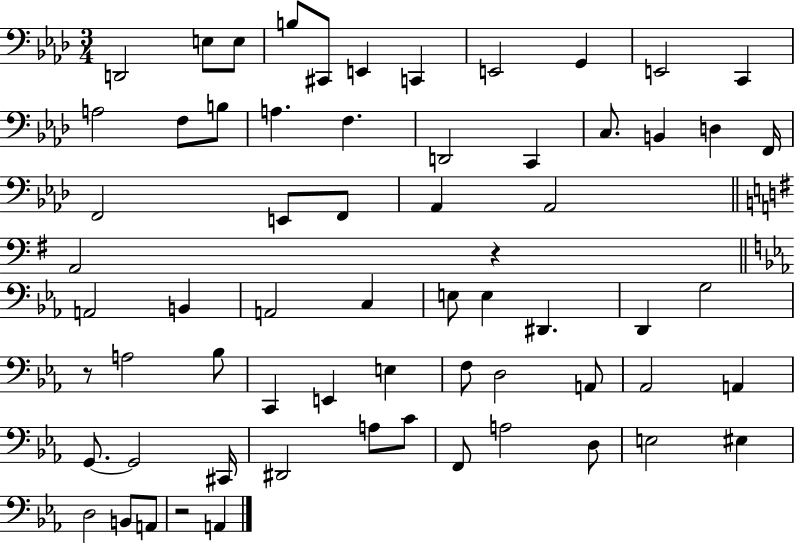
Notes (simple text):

D2/h E3/e E3/e B3/e C#2/e E2/q C2/q E2/h G2/q E2/h C2/q A3/h F3/e B3/e A3/q. F3/q. D2/h C2/q C3/e. B2/q D3/q F2/s F2/h E2/e F2/e Ab2/q Ab2/h A2/h R/q A2/h B2/q A2/h C3/q E3/e E3/q D#2/q. D2/q G3/h R/e A3/h Bb3/e C2/q E2/q E3/q F3/e D3/h A2/e Ab2/h A2/q G2/e. G2/h C#2/s D#2/h A3/e C4/e F2/e A3/h D3/e E3/h E#3/q D3/h B2/e A2/e R/h A2/q